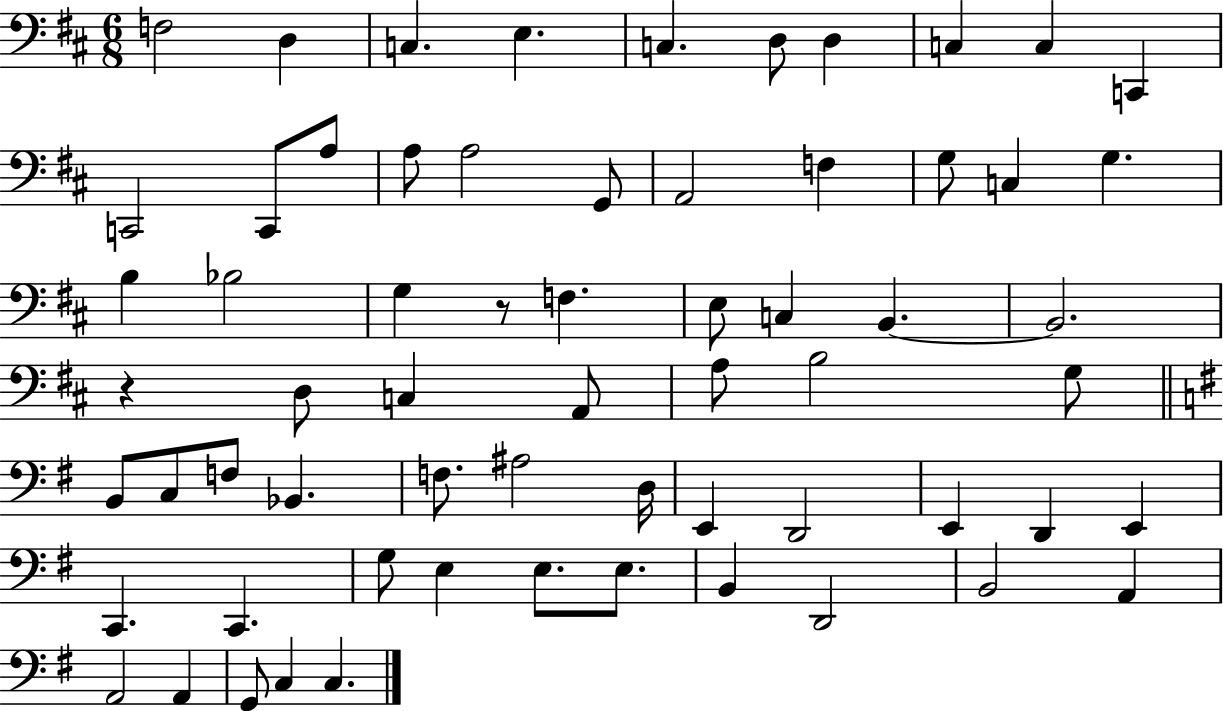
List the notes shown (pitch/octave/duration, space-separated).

F3/h D3/q C3/q. E3/q. C3/q. D3/e D3/q C3/q C3/q C2/q C2/h C2/e A3/e A3/e A3/h G2/e A2/h F3/q G3/e C3/q G3/q. B3/q Bb3/h G3/q R/e F3/q. E3/e C3/q B2/q. B2/h. R/q D3/e C3/q A2/e A3/e B3/h G3/e B2/e C3/e F3/e Bb2/q. F3/e. A#3/h D3/s E2/q D2/h E2/q D2/q E2/q C2/q. C2/q. G3/e E3/q E3/e. E3/e. B2/q D2/h B2/h A2/q A2/h A2/q G2/e C3/q C3/q.